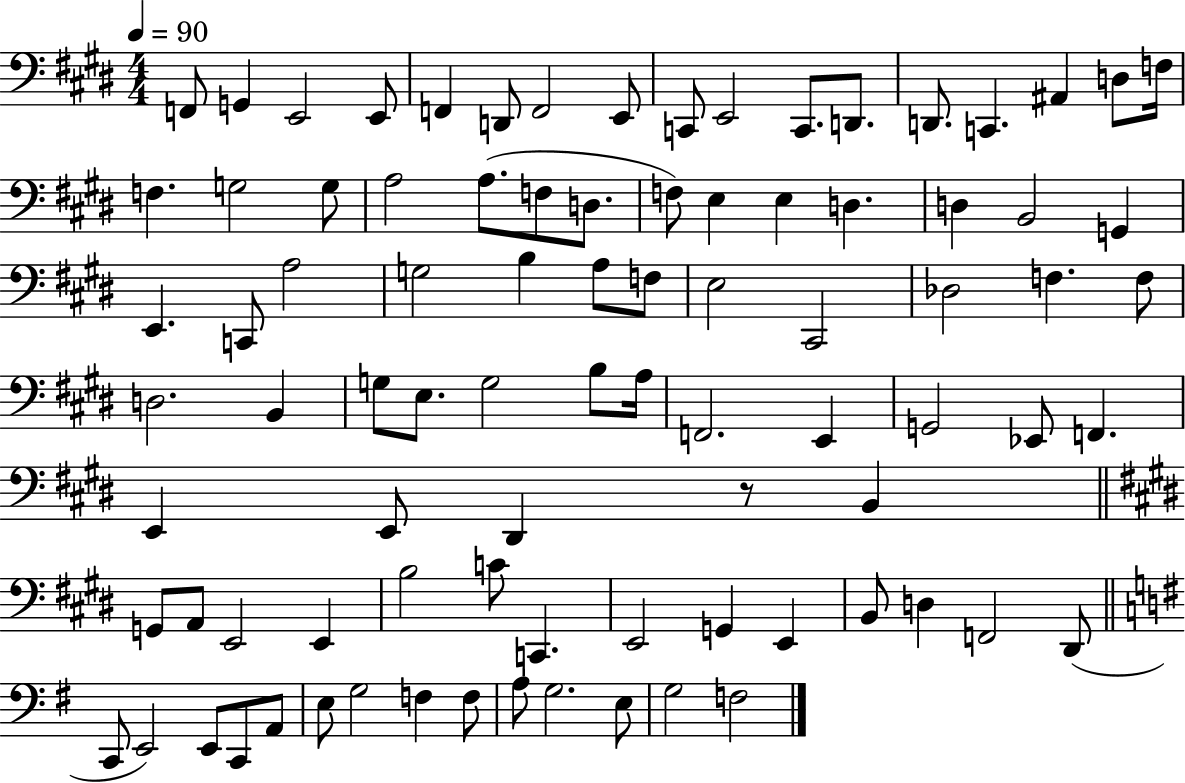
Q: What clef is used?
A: bass